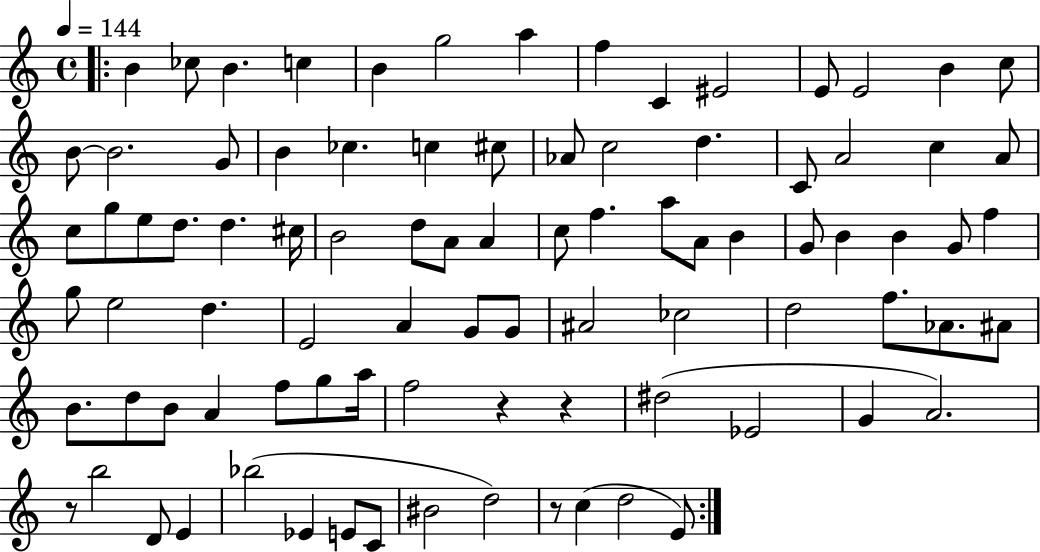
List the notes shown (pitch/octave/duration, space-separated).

B4/q Cb5/e B4/q. C5/q B4/q G5/h A5/q F5/q C4/q E#4/h E4/e E4/h B4/q C5/e B4/e B4/h. G4/e B4/q Cb5/q. C5/q C#5/e Ab4/e C5/h D5/q. C4/e A4/h C5/q A4/e C5/e G5/e E5/e D5/e. D5/q. C#5/s B4/h D5/e A4/e A4/q C5/e F5/q. A5/e A4/e B4/q G4/e B4/q B4/q G4/e F5/q G5/e E5/h D5/q. E4/h A4/q G4/e G4/e A#4/h Cb5/h D5/h F5/e. Ab4/e. A#4/e B4/e. D5/e B4/e A4/q F5/e G5/e A5/s F5/h R/q R/q D#5/h Eb4/h G4/q A4/h. R/e B5/h D4/e E4/q Bb5/h Eb4/q E4/e C4/e B#4/h D5/h R/e C5/q D5/h E4/e